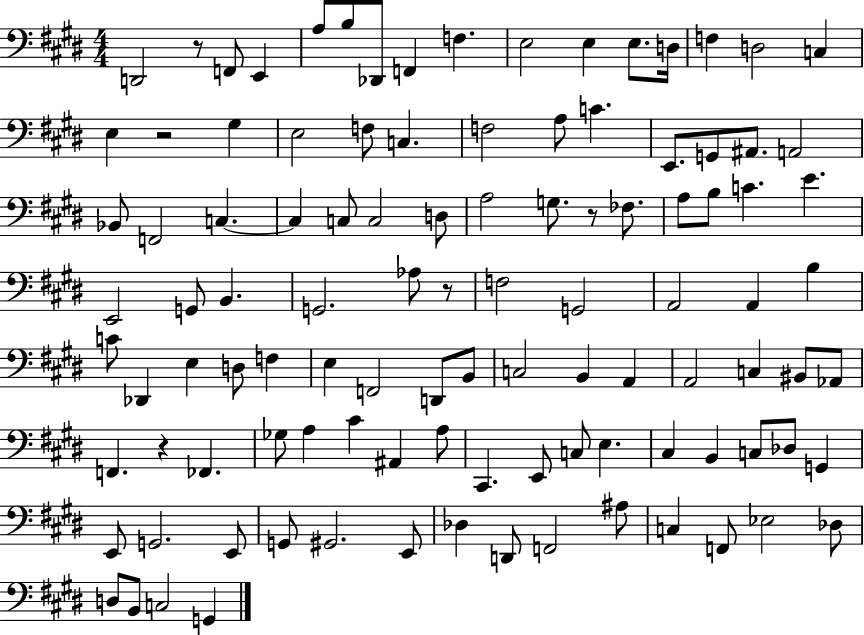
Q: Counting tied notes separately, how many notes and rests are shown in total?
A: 106